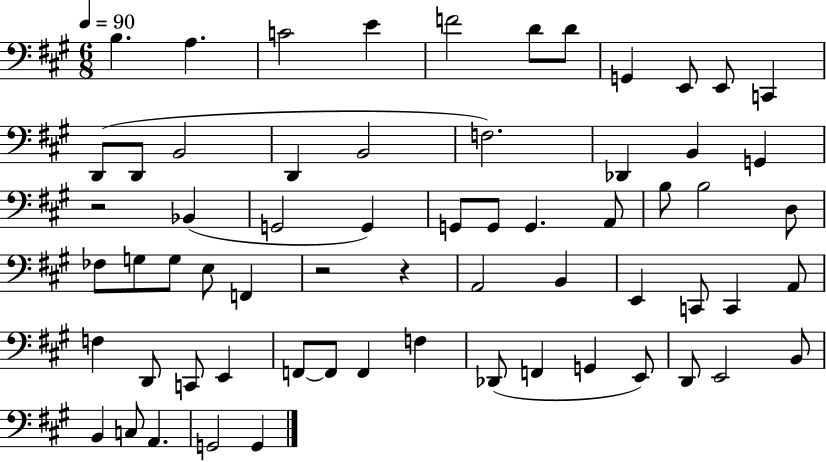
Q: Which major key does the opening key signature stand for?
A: A major